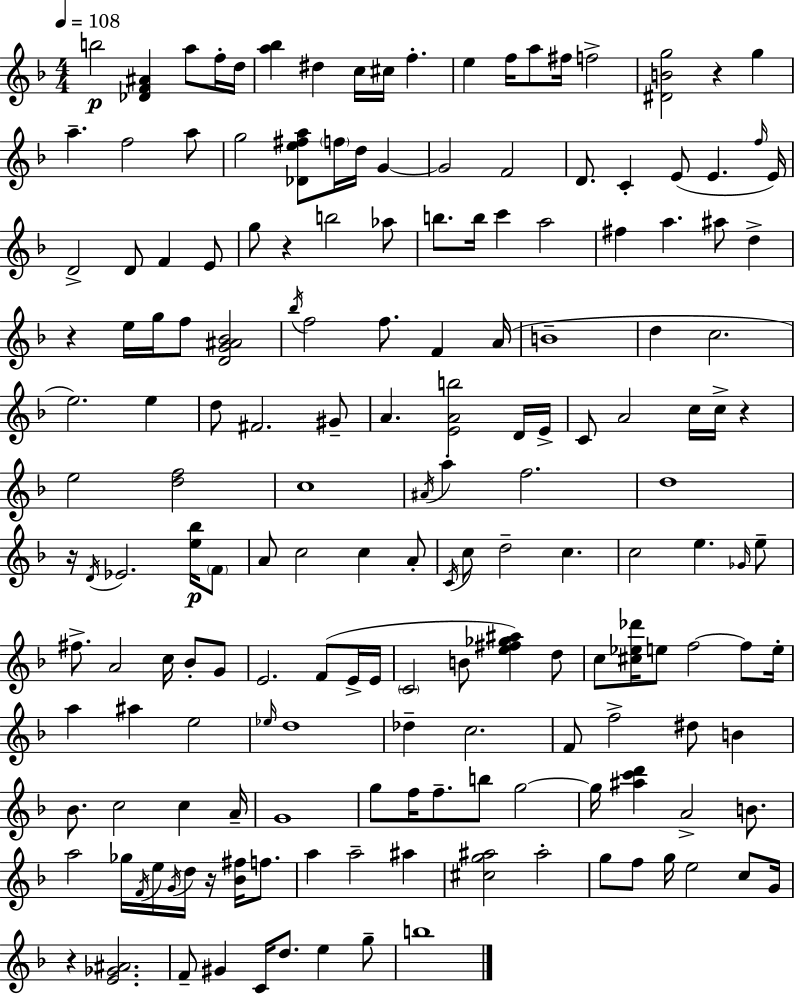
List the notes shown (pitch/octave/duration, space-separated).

B5/h [Db4,F4,A#4]/q A5/e F5/s D5/s [A5,Bb5]/q D#5/q C5/s C#5/s F5/q. E5/q F5/s A5/e F#5/s F5/h [D#4,B4,G5]/h R/q G5/q A5/q. F5/h A5/e G5/h [Db4,E5,F#5,A5]/e F5/s D5/s G4/q G4/h F4/h D4/e. C4/q E4/e E4/q. {F5/s} E4/s D4/h D4/e F4/q E4/e G5/e R/q B5/h Ab5/e B5/e. B5/s C6/q A5/h F#5/q A5/q. A#5/e D5/q R/q E5/s G5/s F5/e [D4,G4,A#4,Bb4]/h {Bb5/s} F5/h F5/e. F4/q A4/s B4/w D5/q C5/h. E5/h. E5/q D5/e F#4/h. G#4/e A4/q. [E4,A4,B5]/h D4/s E4/s C4/e A4/h C5/s C5/s R/q E5/h [D5,F5]/h C5/w {A#4/s} A5/q F5/h. D5/w R/s {D4/s} Eb4/h. [E5,Bb5]/s F4/e A4/e C5/h C5/q A4/e {C4/s} C5/e D5/h C5/q. C5/h E5/q. {Gb4/s} E5/e F#5/e. A4/h C5/s Bb4/e G4/e E4/h. F4/e E4/s E4/s C4/h B4/e [E5,F#5,Gb5,A#5]/q D5/e C5/e [C#5,Eb5,Db6]/s E5/e F5/h F5/e E5/s A5/q A#5/q E5/h {Eb5/s} D5/w Db5/q C5/h. F4/e F5/h D#5/e B4/q Bb4/e. C5/h C5/q A4/s G4/w G5/e F5/s F5/e. B5/e G5/h G5/s [A#5,C6,D6]/q A4/h B4/e. A5/h Gb5/s {F4/s} E5/s {G4/s} D5/s R/s [Bb4,F#5]/s F5/e. A5/q A5/h A#5/q [C#5,G5,A#5]/h A#5/h G5/e F5/e G5/s E5/h C5/e G4/s R/q [E4,Gb4,A#4]/h. F4/e G#4/q C4/s D5/e. E5/q G5/e B5/w